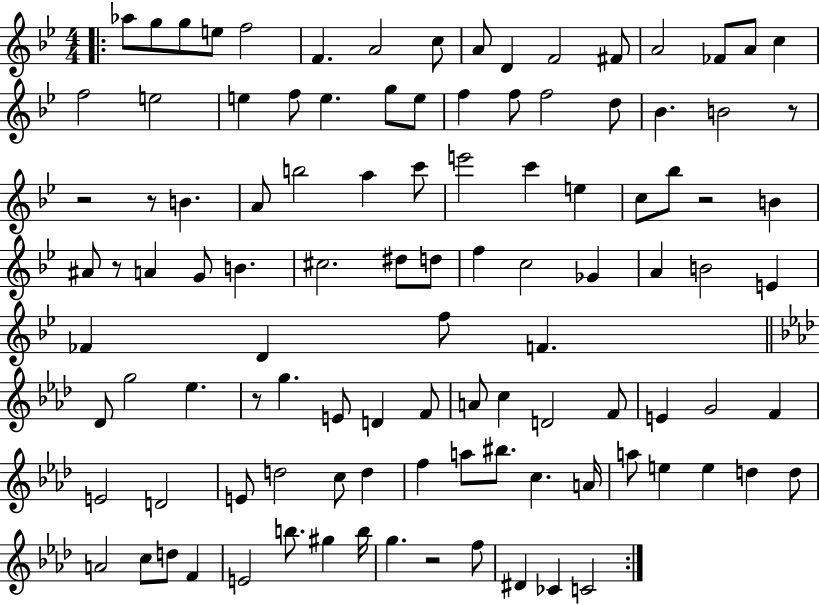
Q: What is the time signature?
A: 4/4